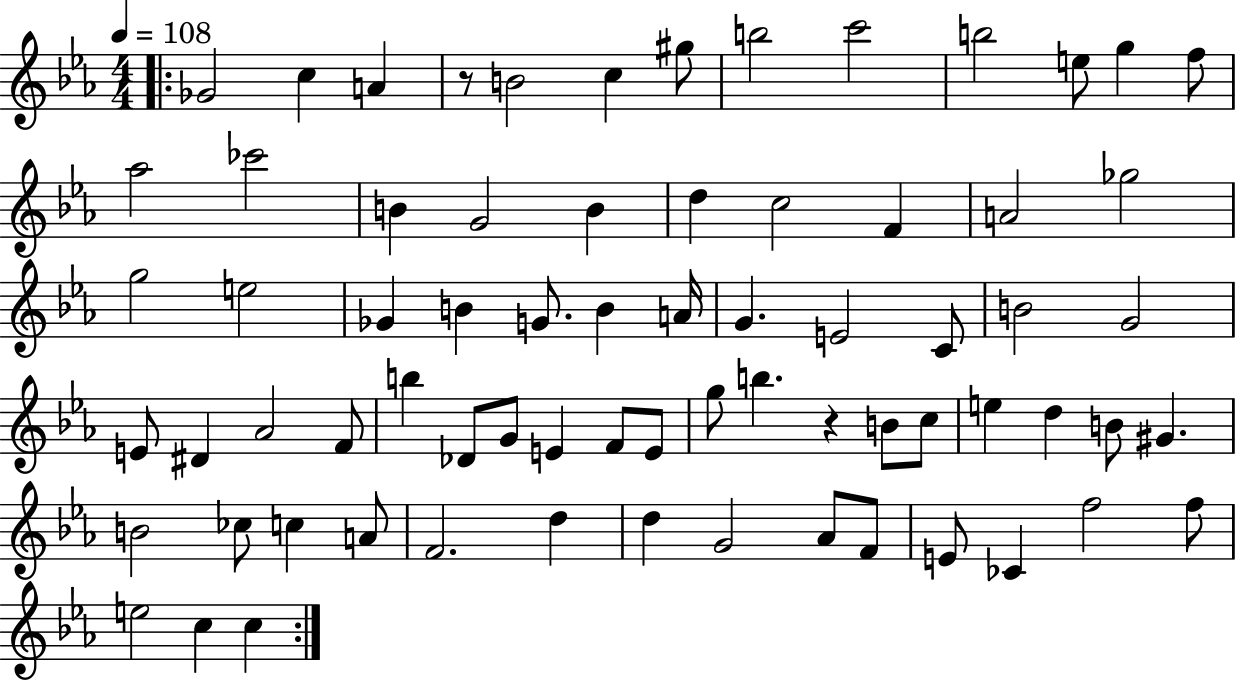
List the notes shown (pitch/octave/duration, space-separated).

Gb4/h C5/q A4/q R/e B4/h C5/q G#5/e B5/h C6/h B5/h E5/e G5/q F5/e Ab5/h Cb6/h B4/q G4/h B4/q D5/q C5/h F4/q A4/h Gb5/h G5/h E5/h Gb4/q B4/q G4/e. B4/q A4/s G4/q. E4/h C4/e B4/h G4/h E4/e D#4/q Ab4/h F4/e B5/q Db4/e G4/e E4/q F4/e E4/e G5/e B5/q. R/q B4/e C5/e E5/q D5/q B4/e G#4/q. B4/h Cb5/e C5/q A4/e F4/h. D5/q D5/q G4/h Ab4/e F4/e E4/e Cb4/q F5/h F5/e E5/h C5/q C5/q